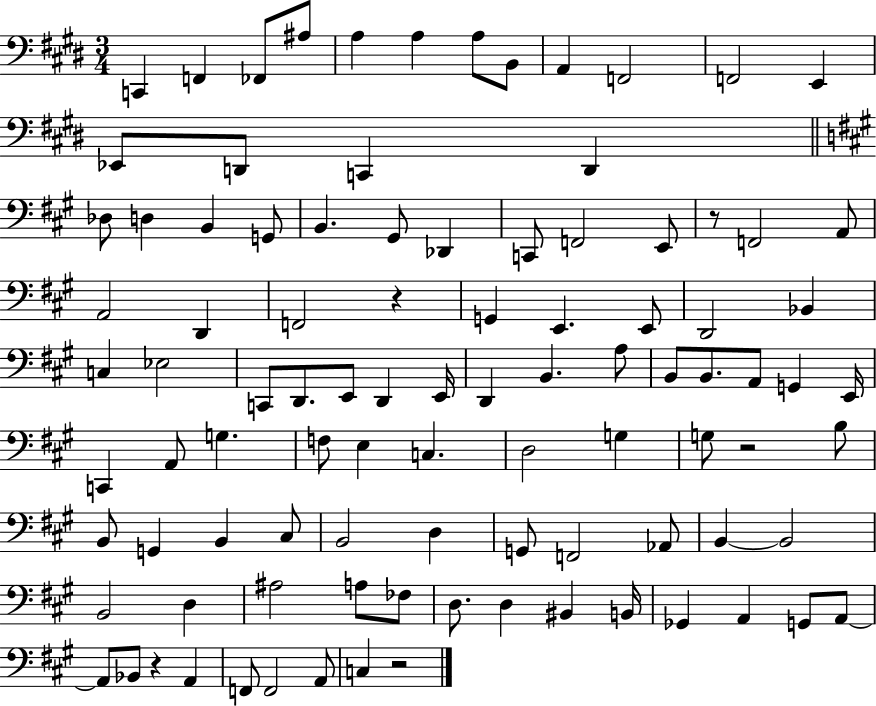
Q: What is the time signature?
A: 3/4